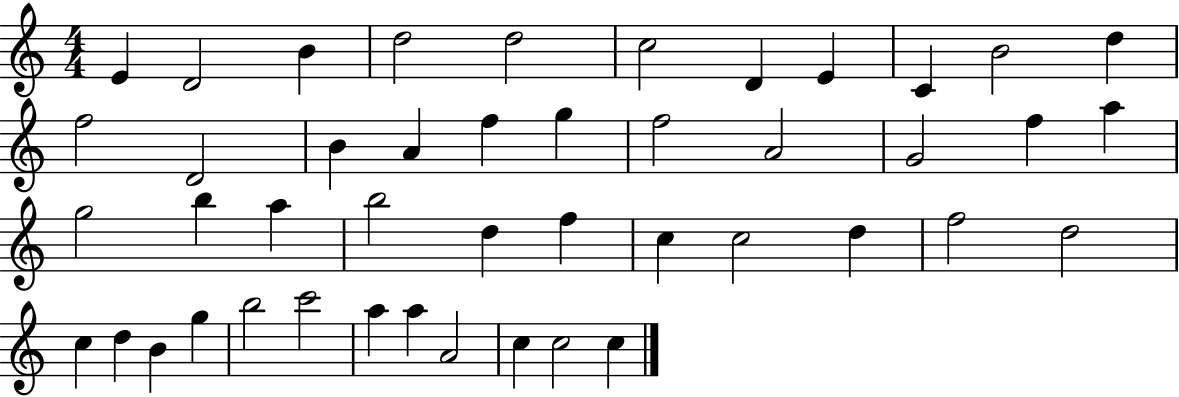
{
  \clef treble
  \numericTimeSignature
  \time 4/4
  \key c \major
  e'4 d'2 b'4 | d''2 d''2 | c''2 d'4 e'4 | c'4 b'2 d''4 | \break f''2 d'2 | b'4 a'4 f''4 g''4 | f''2 a'2 | g'2 f''4 a''4 | \break g''2 b''4 a''4 | b''2 d''4 f''4 | c''4 c''2 d''4 | f''2 d''2 | \break c''4 d''4 b'4 g''4 | b''2 c'''2 | a''4 a''4 a'2 | c''4 c''2 c''4 | \break \bar "|."
}